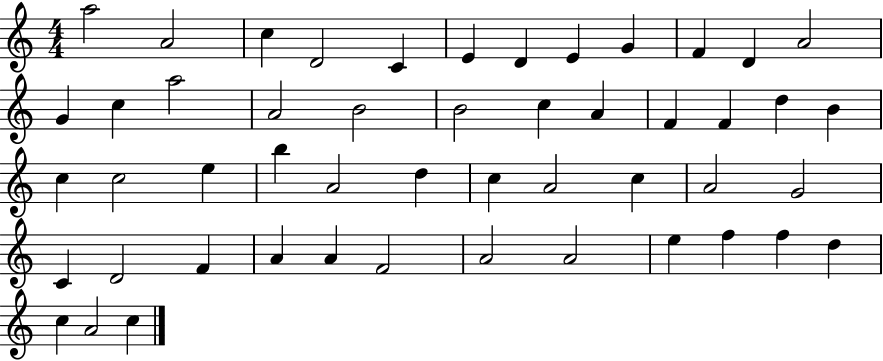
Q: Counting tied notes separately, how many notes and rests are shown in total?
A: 50